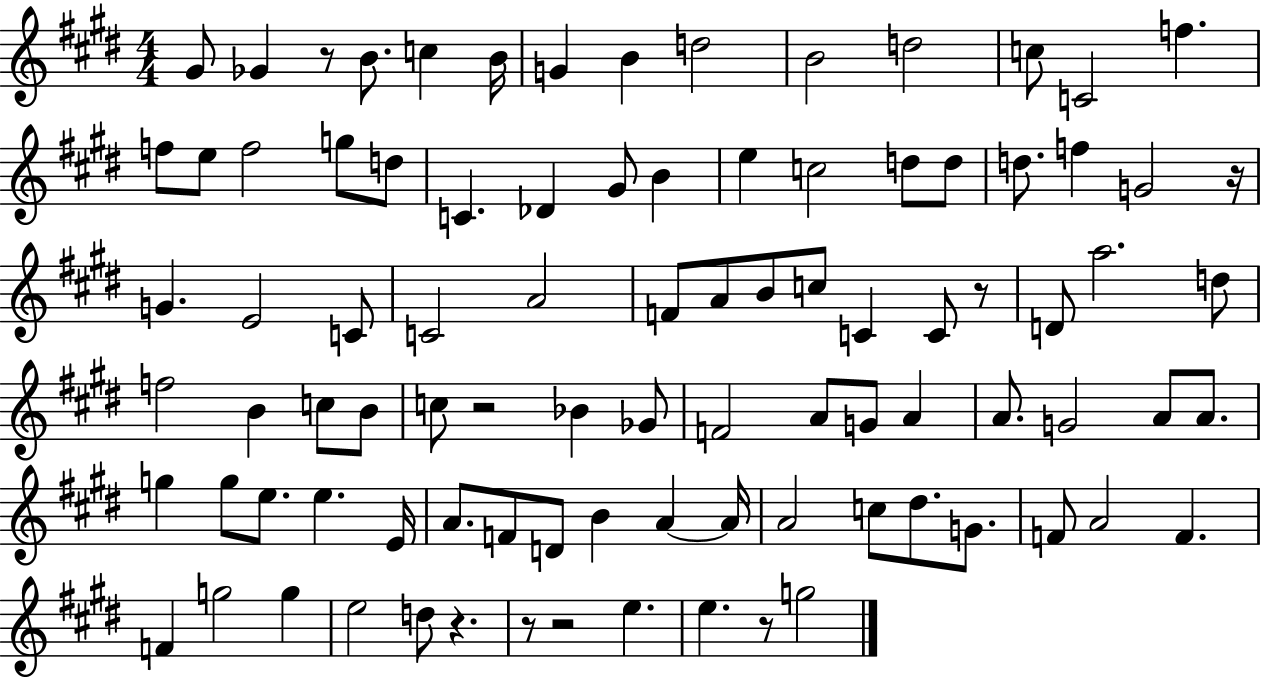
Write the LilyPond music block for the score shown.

{
  \clef treble
  \numericTimeSignature
  \time 4/4
  \key e \major
  gis'8 ges'4 r8 b'8. c''4 b'16 | g'4 b'4 d''2 | b'2 d''2 | c''8 c'2 f''4. | \break f''8 e''8 f''2 g''8 d''8 | c'4. des'4 gis'8 b'4 | e''4 c''2 d''8 d''8 | d''8. f''4 g'2 r16 | \break g'4. e'2 c'8 | c'2 a'2 | f'8 a'8 b'8 c''8 c'4 c'8 r8 | d'8 a''2. d''8 | \break f''2 b'4 c''8 b'8 | c''8 r2 bes'4 ges'8 | f'2 a'8 g'8 a'4 | a'8. g'2 a'8 a'8. | \break g''4 g''8 e''8. e''4. e'16 | a'8. f'8 d'8 b'4 a'4~ a'16 | a'2 c''8 dis''8. g'8. | f'8 a'2 f'4. | \break f'4 g''2 g''4 | e''2 d''8 r4. | r8 r2 e''4. | e''4. r8 g''2 | \break \bar "|."
}